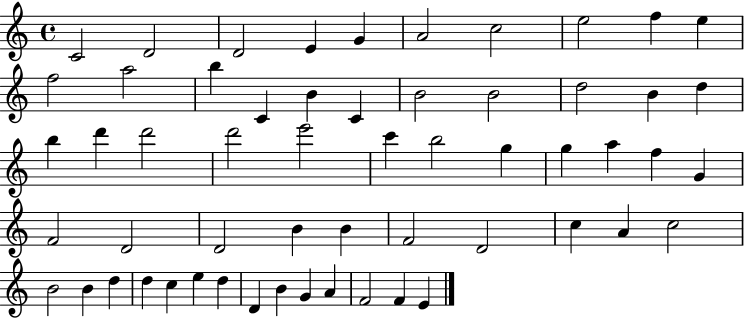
X:1
T:
M:C
L:1/8
K:C
C4 D4 | D4 E2 G2 | A4 c4 | e4 f2 e2 |
f4 a4 | b2 C2 B2 C2 | B4 B4 | d4 B2 d2 |
b2 d'2 d'4 | d'4 e'4 | c'2 b4 g2 | g2 a2 f2 G2 |
F4 D4 | D4 B2 B2 | F4 D4 | c2 A2 c4 |
B4 B2 d2 | d2 c2 e2 d2 | D2 B2 G2 A2 | F4 F2 E2 |]